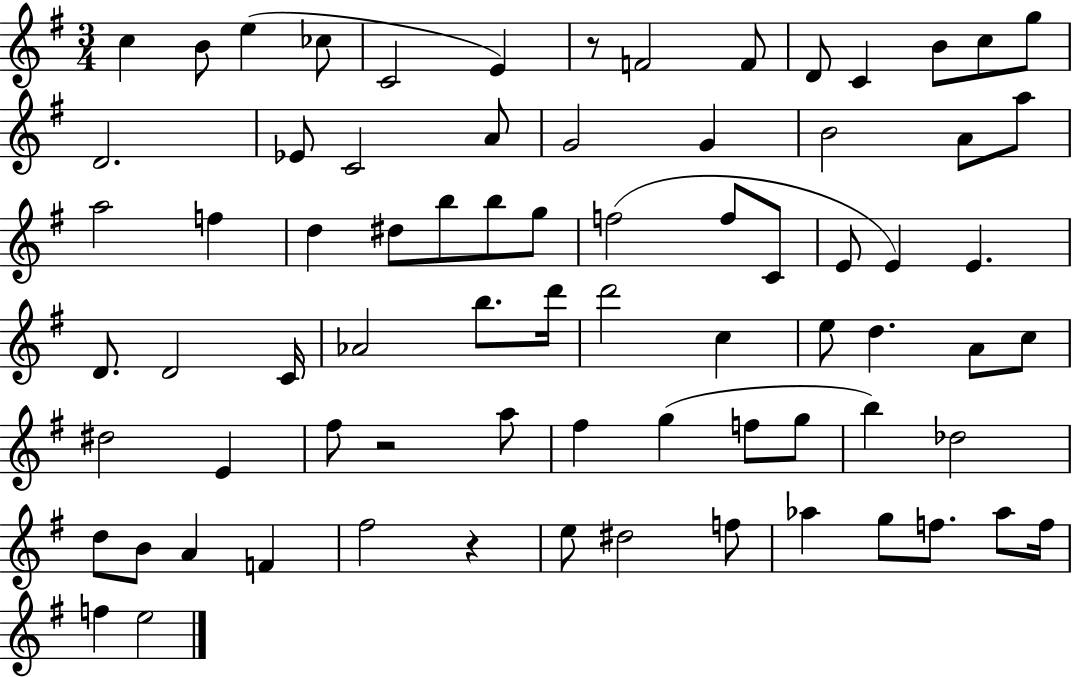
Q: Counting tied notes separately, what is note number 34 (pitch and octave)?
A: E4